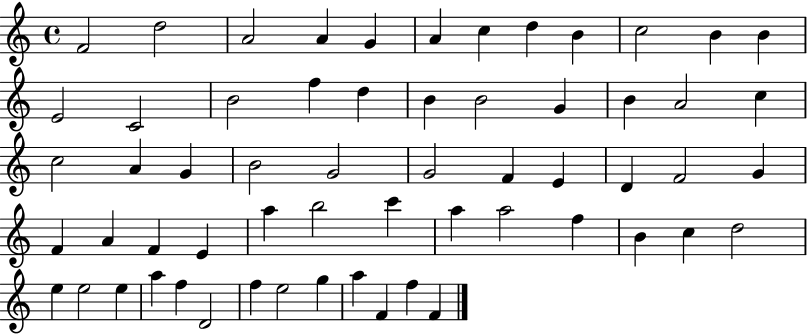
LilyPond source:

{
  \clef treble
  \time 4/4
  \defaultTimeSignature
  \key c \major
  f'2 d''2 | a'2 a'4 g'4 | a'4 c''4 d''4 b'4 | c''2 b'4 b'4 | \break e'2 c'2 | b'2 f''4 d''4 | b'4 b'2 g'4 | b'4 a'2 c''4 | \break c''2 a'4 g'4 | b'2 g'2 | g'2 f'4 e'4 | d'4 f'2 g'4 | \break f'4 a'4 f'4 e'4 | a''4 b''2 c'''4 | a''4 a''2 f''4 | b'4 c''4 d''2 | \break e''4 e''2 e''4 | a''4 f''4 d'2 | f''4 e''2 g''4 | a''4 f'4 f''4 f'4 | \break \bar "|."
}